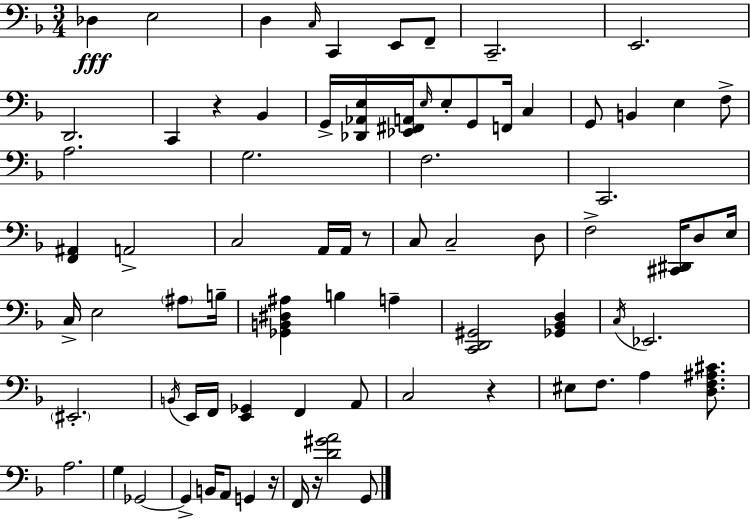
X:1
T:
M:3/4
L:1/8
K:Dm clef=bass
!fff!_D,2 E,4 | D,2 {C,/2} C,,2 E,, !tenuto!F,, | !tenuto!C,,6 | E,,6 |
D,,6 | C,,2 z2 B,,2 | !accent!G,,/2 [_D,,_A,,E,]/2 [_E,,^F,,=A,,]/2 {=E,/2} .=E, G,, =F,,/2 C,2 | G,, =B,,2 E,2 !accent!F, |
A,6 | G,6 | F,6 | C,,6 |
[F,,^A,,]2 !accent!=A,,4 | C,4 A,,/2 A,,/2 z | C, !tenuto!C,4 D, | !accent!F,4 [^C,,^D,,]/2 =D, E,/2 |
!accent!C,/2 E,4 ^A, !tenuto!=B,/2 | [_G,,=B,,^D,^A,]2 =B,2 !tenuto!=A,2 | [C,,D,,^G,,]4 [_G,,B,,D,]2 | {/C,/2} _E,,6 |
.^E,,6 | {/=B,,/2} E,,/2 F,,/2 [E,,_G,,]2 F,,2 A,, | C,4 z2 | ^E, F,3/2 A,2 [D,F,^A,^C]3/2 |
A,6 | G,2 _G,,4- | !accent!_G,,2 =B,,/2 A,, =G,,2 z/2 | F,,/2 z/2 [D^GA]4 =G,, |]